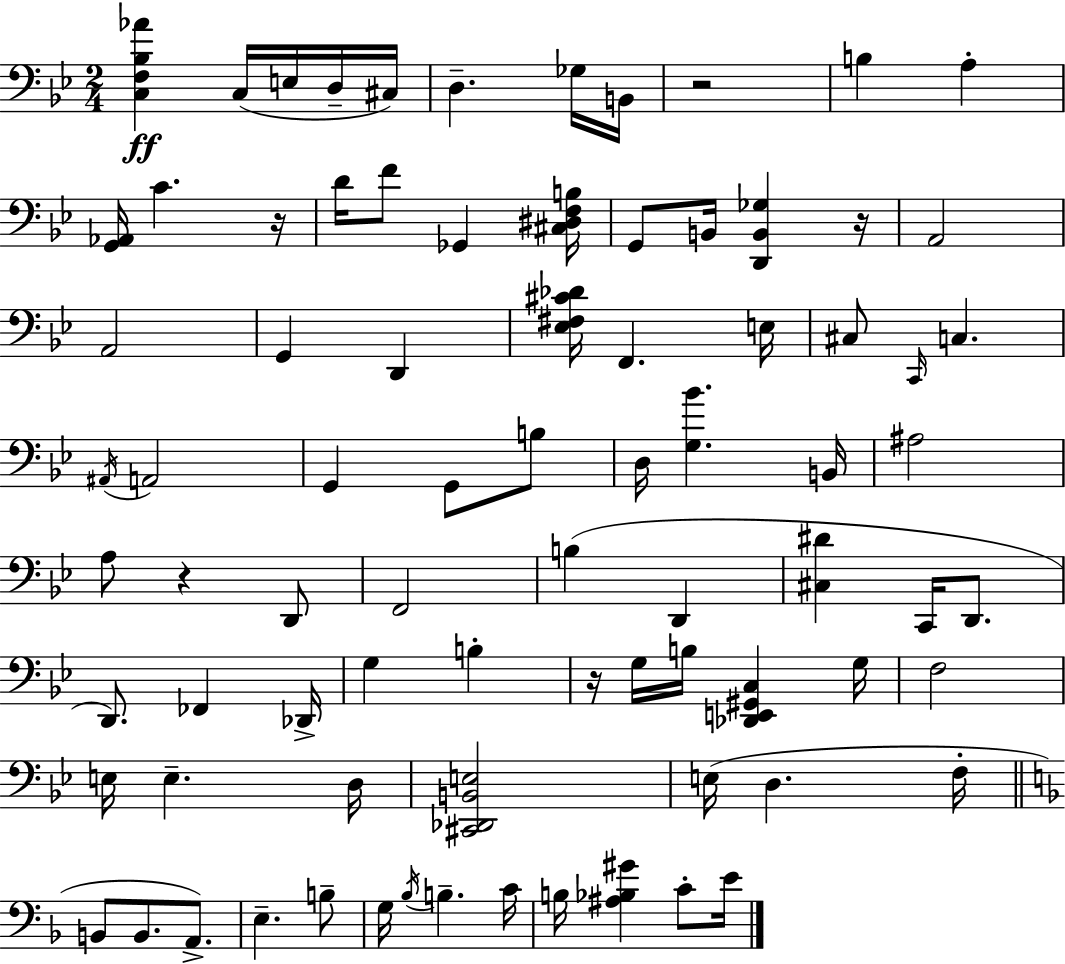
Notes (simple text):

[C3,F3,Bb3,Ab4]/q C3/s E3/s D3/s C#3/s D3/q. Gb3/s B2/s R/h B3/q A3/q [G2,Ab2]/s C4/q. R/s D4/s F4/e Gb2/q [C#3,D#3,F3,B3]/s G2/e B2/s [D2,B2,Gb3]/q R/s A2/h A2/h G2/q D2/q [Eb3,F#3,C#4,Db4]/s F2/q. E3/s C#3/e {C2/s} C3/q. {A#2/s} A2/h G2/q G2/e B3/e D3/s [G3,Bb4]/q. B2/s A#3/h A3/e R/q D2/e F2/h B3/q D2/q [C#3,D#4]/q C2/s D2/e. D2/e. Fb2/q Db2/s G3/q B3/q R/s G3/s B3/s [Db2,E2,G#2,C3]/q G3/s F3/h E3/s E3/q. D3/s [C#2,Db2,B2,E3]/h E3/s D3/q. F3/s B2/e B2/e. A2/e. E3/q. B3/e G3/s {Bb3/s} B3/q. C4/s B3/s [A#3,Bb3,G#4]/q C4/e E4/s